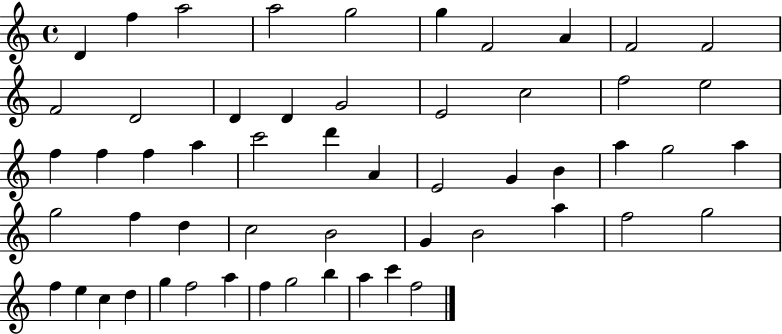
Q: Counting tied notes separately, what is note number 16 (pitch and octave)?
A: E4